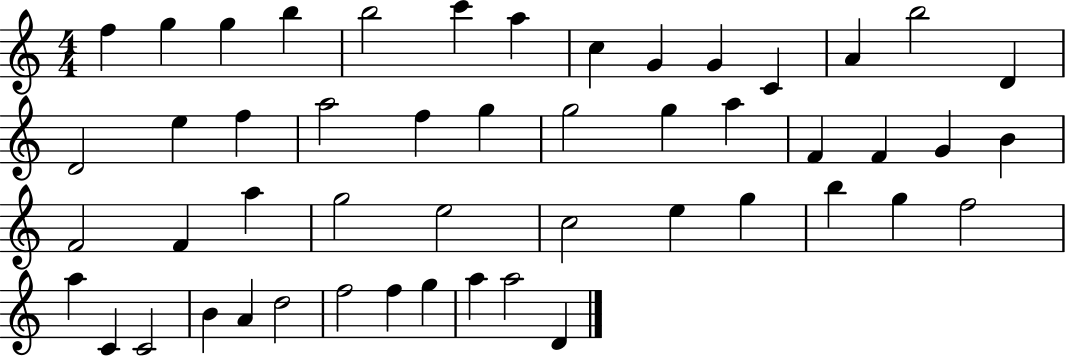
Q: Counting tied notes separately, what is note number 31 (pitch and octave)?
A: G5